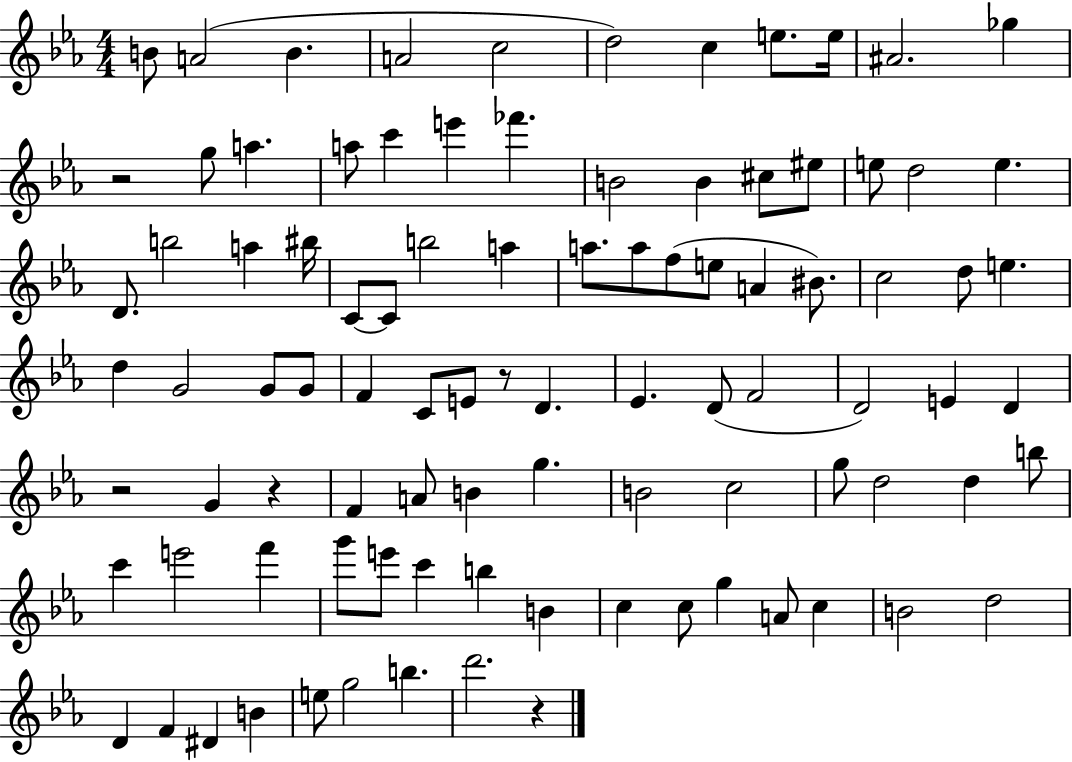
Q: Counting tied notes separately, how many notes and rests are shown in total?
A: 94